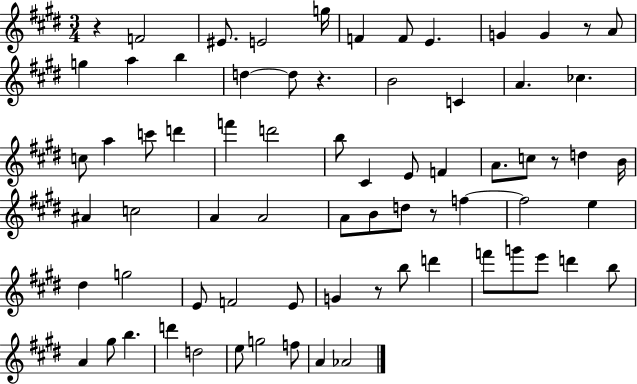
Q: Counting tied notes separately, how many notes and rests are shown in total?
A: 72